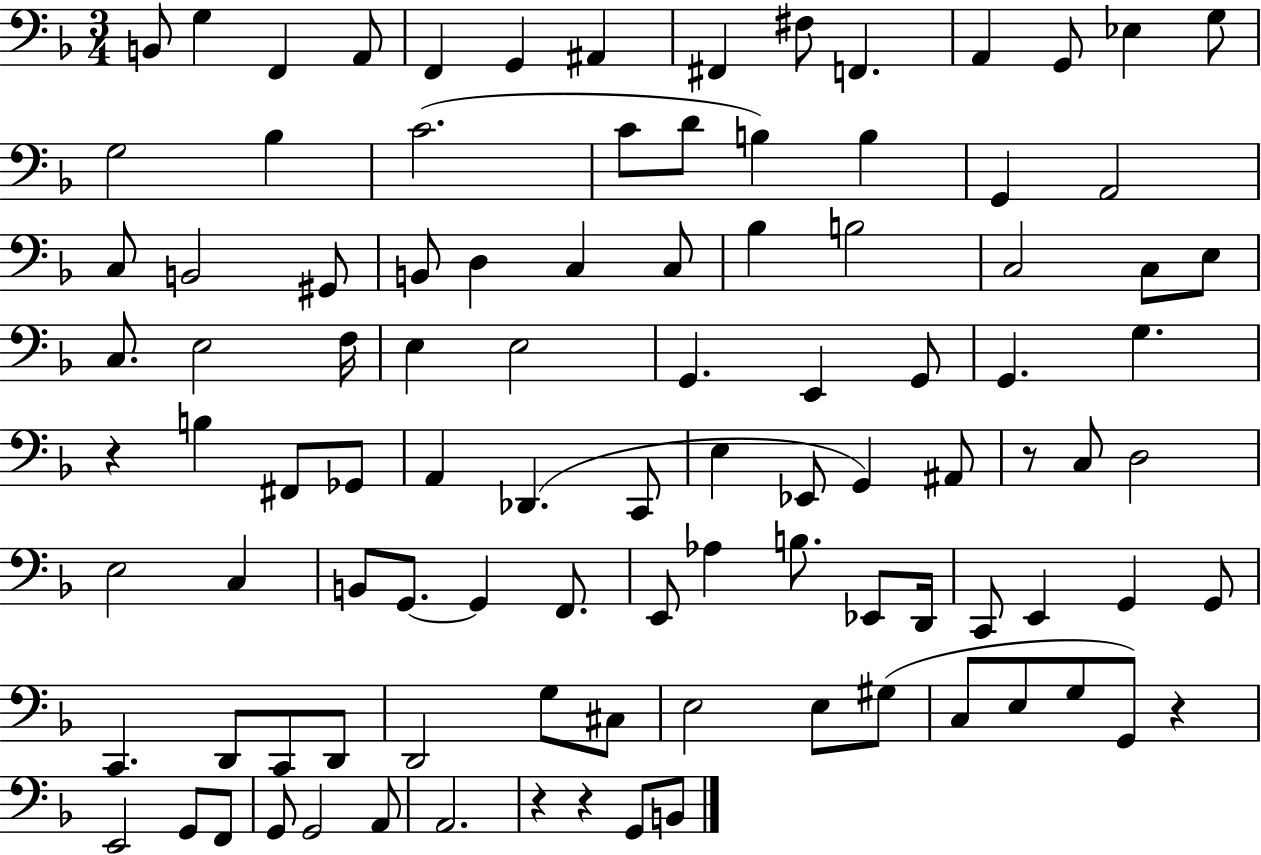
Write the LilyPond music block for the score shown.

{
  \clef bass
  \numericTimeSignature
  \time 3/4
  \key f \major
  b,8 g4 f,4 a,8 | f,4 g,4 ais,4 | fis,4 fis8 f,4. | a,4 g,8 ees4 g8 | \break g2 bes4 | c'2.( | c'8 d'8 b4) b4 | g,4 a,2 | \break c8 b,2 gis,8 | b,8 d4 c4 c8 | bes4 b2 | c2 c8 e8 | \break c8. e2 f16 | e4 e2 | g,4. e,4 g,8 | g,4. g4. | \break r4 b4 fis,8 ges,8 | a,4 des,4.( c,8 | e4 ees,8 g,4) ais,8 | r8 c8 d2 | \break e2 c4 | b,8 g,8.~ g,4 f,8. | e,8 aes4 b8. ees,8 d,16 | c,8 e,4 g,4 g,8 | \break c,4. d,8 c,8 d,8 | d,2 g8 cis8 | e2 e8 gis8( | c8 e8 g8 g,8) r4 | \break e,2 g,8 f,8 | g,8 g,2 a,8 | a,2. | r4 r4 g,8 b,8 | \break \bar "|."
}